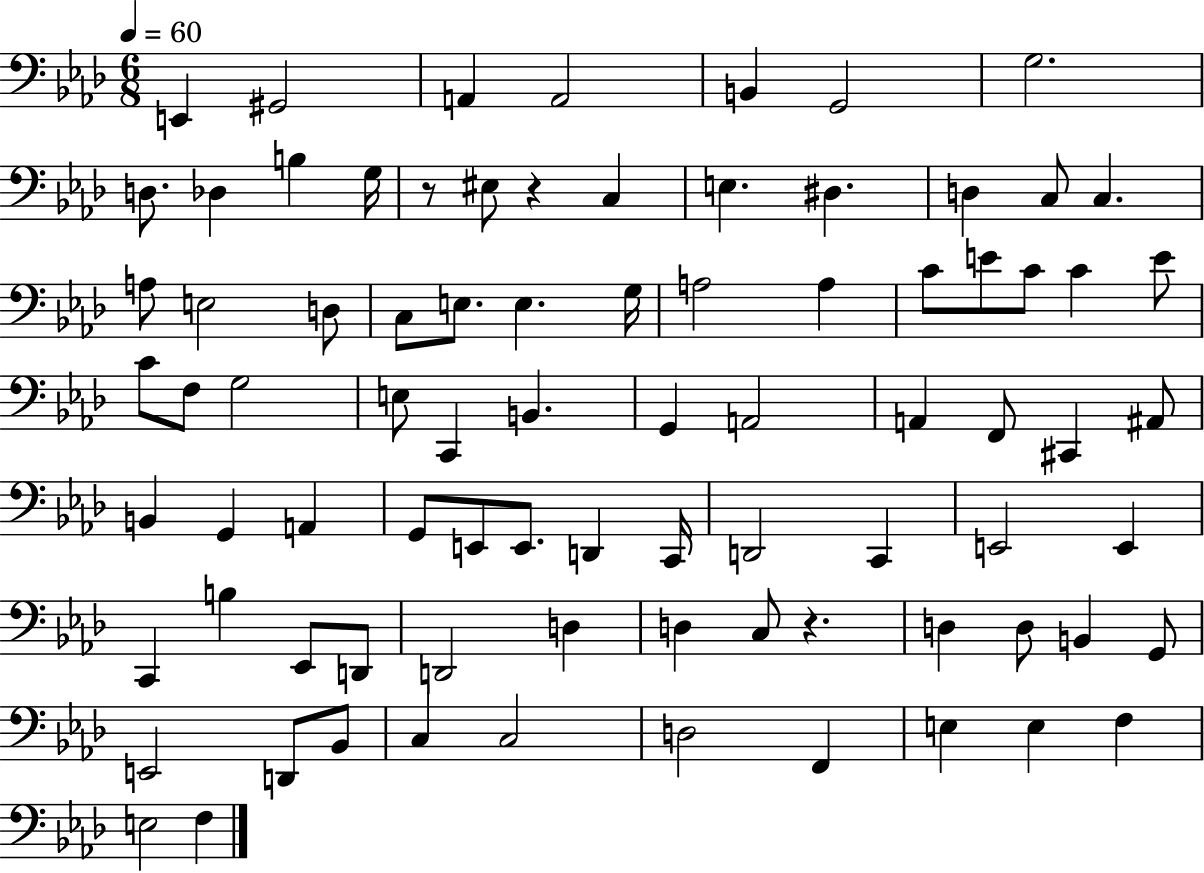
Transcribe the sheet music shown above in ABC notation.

X:1
T:
M:6/8
L:1/8
Q:1/4=60
K:Ab clef=bass
=E,,2 ^G,,4 | =A,,2 =A,,4 | =B,,2 G,,4 | G,6 |
=D,3/2 _D,2 =B,2 G,/2 | z ^E, z2 C,2 | =E,3 ^D,3 | =D,2 C, C,3 |
=A, =E,4 =D, | C, =E,3/2 =E,3 G,/2 | =A,4 =A,2 | C =E C C2 =E |
C F, G,4 | =E, C,,2 =B,,3 | G,,2 =A,,4 | =A,,2 F,, ^C,,2 ^A,, |
=B,,2 G,,2 =A,,2 | G,, =E,, =E,,3/2 =D,,2 C,,/2 | =D,,4 C,,2 | =E,,4 =E,,2 |
C,,2 =B,2 E,, =D,, | =D,,4 =D,2 | =D,2 C, z3 | =D,2 =D, =B,,2 G,, |
=E,,4 =D,, B,, | C,2 C,4 | =D,4 F,,2 | =E,2 =E,2 F,2 |
=E,4 F,2 |]